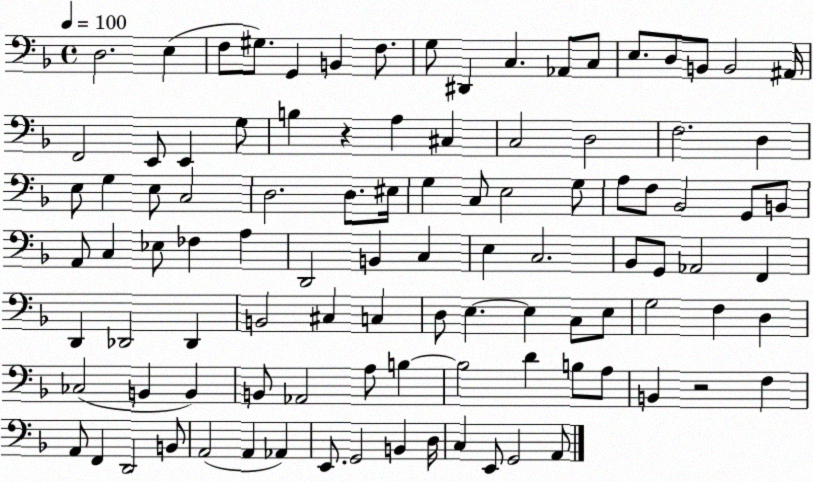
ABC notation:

X:1
T:
M:C
L:1/8
Q:1/4=100
K:F clef=bass
D,6 (E,2 | F, ^G,3/2) =G,,2 =B,,2 F,3/2 | G, ^D,,2 C,3 _A,, C, | E,3/2 D, =B,, =B,,4 ^A,,/2 |
F,,4 E,, E,,2 G, | =B,2 z2 A,2 ^C,2 | C,4 D,4 | F,6 D,2 |
E, G,2 E, C,4 | D,6 D,3/2 ^E,/2 | G,2 C, E,4 G, | A, F, B,,4 G,, =B,, |
A,, C,2 _E, _F,2 A,2 | D,,4 =B,,2 C,2 | E,2 C,6 | B,, G,, _A,,4 F,,2 |
D,,2 _D,,4 _D,,2 | =B,,4 ^C,2 =C,2 | D, E,3- E,2 C, E, | G,4 F,2 D,2 |
(_C,4 =B,,2 =B,,2) | =B,, _A,,4 =A, =B,2- | =B,4 D2 =B, A, | =B,,2 z4 F,2 |
A,, F,,2 D,,4 =B,, | (A,,4 A,,2 _A,,2) | E,,3/2 G,,4 =B,,2 D,/2 | C,2 E,, G,,4 A,, |]